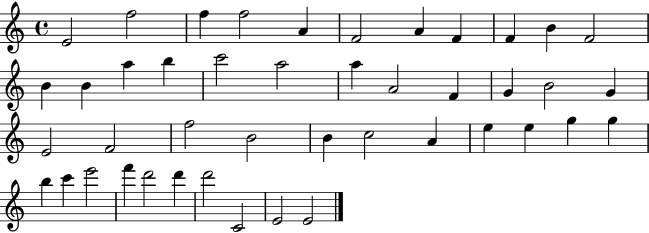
E4/h F5/h F5/q F5/h A4/q F4/h A4/q F4/q F4/q B4/q F4/h B4/q B4/q A5/q B5/q C6/h A5/h A5/q A4/h F4/q G4/q B4/h G4/q E4/h F4/h F5/h B4/h B4/q C5/h A4/q E5/q E5/q G5/q G5/q B5/q C6/q E6/h F6/q D6/h D6/q D6/h C4/h E4/h E4/h